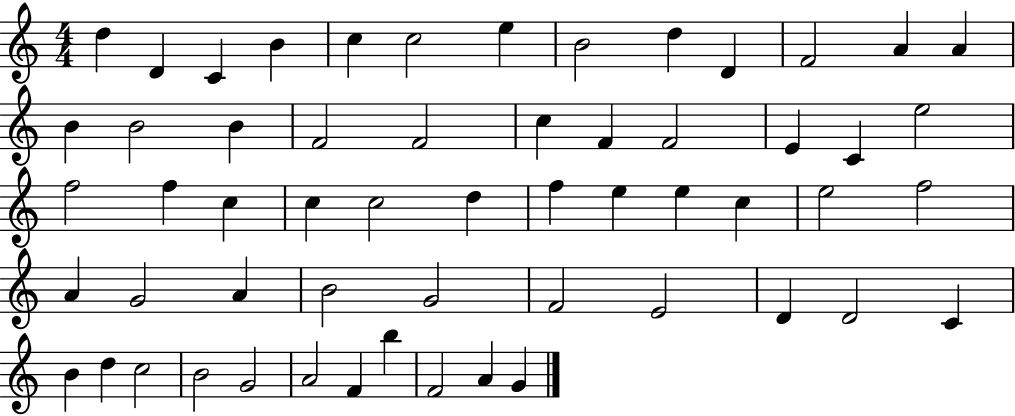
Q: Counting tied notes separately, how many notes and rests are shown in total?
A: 57